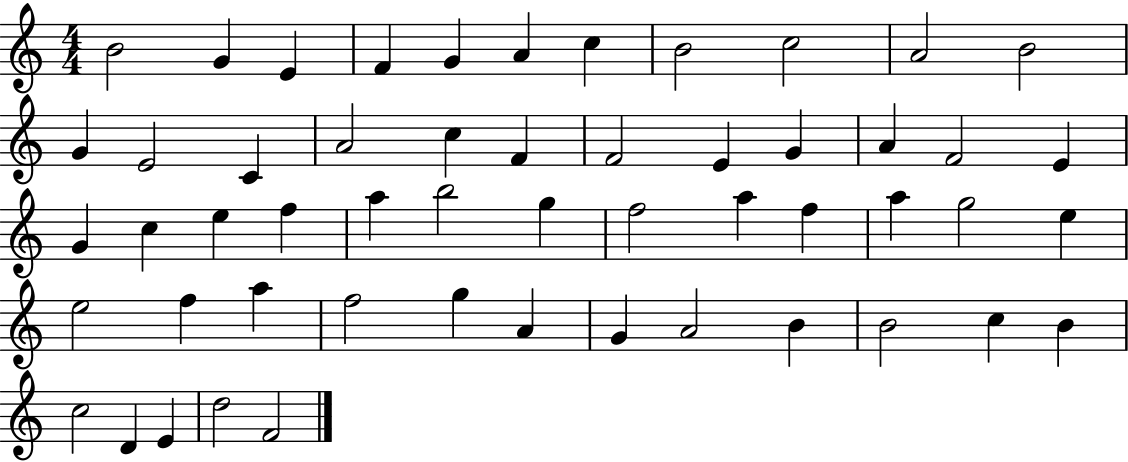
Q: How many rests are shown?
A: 0